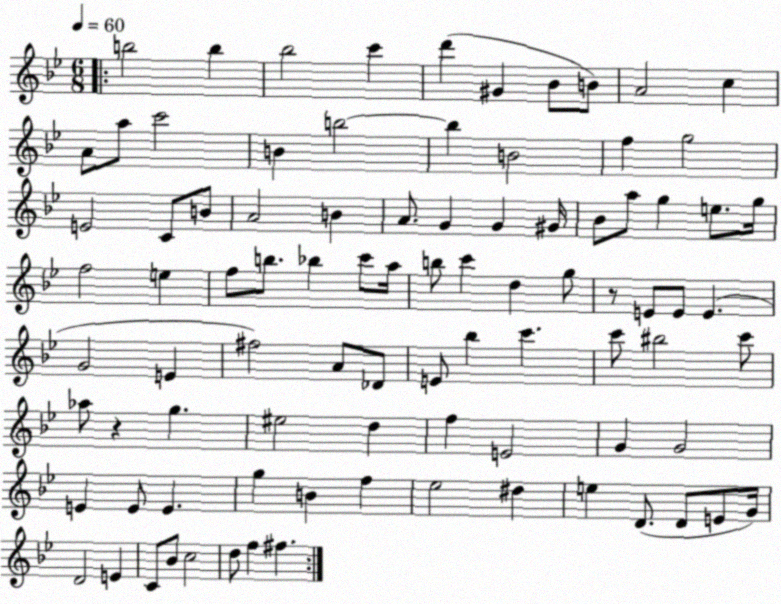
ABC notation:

X:1
T:
M:6/8
L:1/8
Q:1/4=60
K:Bb
|: =b4 =b2 | b4 c'2 | (d'2 ^G2 B =B) | A4 c2 |
A a c'4 | =B2 =b4- | =b2 =B4 | f2 g4 |
=E4 C =B | A4 =B2 | A3/2 G2 G2 ^G/2 | B a g2 =e3/2 g/2 |
f4 =e2 | f =b3/2 _b2 c' a/2 | =b c'2 d2 g | z =E =E (=E3 |
G4 =E2 | ^f4) A _D | =E b2 c'3 | c' ^b4 c' |
_a z2 g3 | ^e4 d2 | f2 =E4 | G2 G4 |
=E2 =E =E3 | g2 =B2 f2 | e4 ^d2 | =e2 (D3/2 D =E G/2) |
D4 =E2 | C B c4 | d f2 ^f3 :|